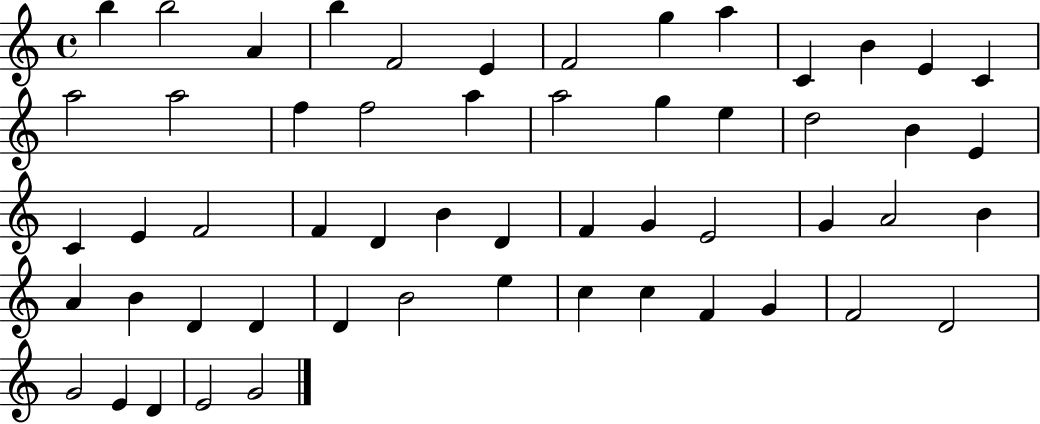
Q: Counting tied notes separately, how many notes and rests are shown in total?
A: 55